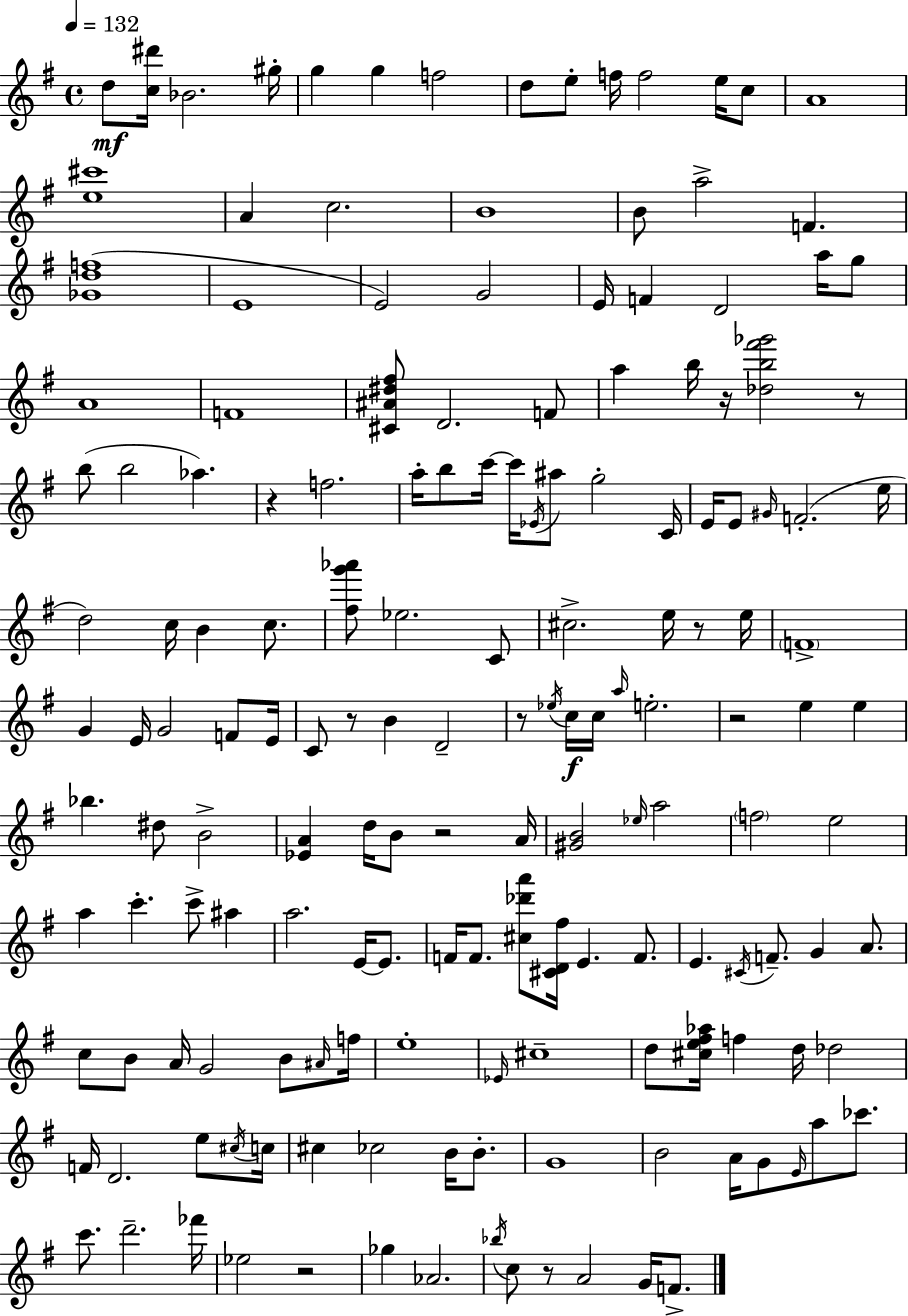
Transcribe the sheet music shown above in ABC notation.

X:1
T:
M:C
L:1/8
Q:1/4=132
K:Em
!mf!d [c^d']/2 _B6 .^g/2 | g2 g2 =f4 | d .e =f/2 =f4 e/2 c | A8 |
[e^c']8 | A2 c6 | B8 | B !accent!a4 =F3 |
([_Gd=f]8 | E8 | E4) G4 | E/2 =F2 D4 a/2 g |
A8 | =F8 | [^C^A^df] =D6 =F | a2 b/2 z/2 [_dbf'_g']4 z |
(b b4 _a3) | z2 =f6 | .a/2 b c'/2- c'/2 {/_E/2} ^a .g4 C/2 | E/2 E {^G/2} (.=F6 e/2 |
d4) c/2 B2 c3/2 | [fg'_a'] _e6 C | !accent!^c6 e/2 z e/2 | !accent!=F8 |
G2 E/2 G4 =F E/2 | C z B2 !tenuto!D4 | z {/_e/2} !f!c/2 c/2 {a/2} .=e6 | z4 e2 e2 |
_b3 ^d !accent!=B4 | [_EA]2 d/2 B z4 A/2 | [^GB]4 {_e/2} a4 | =f4 e4 |
a2 .c'3 !accent!c' ^a2 | a6 E/2- E3/2 | =F/2 =F3/2 [^c_d'a'] [^C=D^f]/2 E3 =F3/2 | E3 {/^C/2} !tenuto!=F3/2 G2 A3/2 |
c B A/2 G4 B {^A/2} =f/2 | .e8 | {_E/2} !tenuto!^c8 | d [^cef_a]/2 =f2 d/2 _d4 |
=F/2 D6 e {/^c/2} =c/2 | ^c2 _c4 B/2 .B3/2 | G8 | B4 A/2 G {E/2} a _c'3/2 |
c'3/2 !tenuto!d'6 _f'/2 | _e4 z4 | _g2 _A6 | {/_b/2} c z A4 G/2 !accent!=F3/2 |]